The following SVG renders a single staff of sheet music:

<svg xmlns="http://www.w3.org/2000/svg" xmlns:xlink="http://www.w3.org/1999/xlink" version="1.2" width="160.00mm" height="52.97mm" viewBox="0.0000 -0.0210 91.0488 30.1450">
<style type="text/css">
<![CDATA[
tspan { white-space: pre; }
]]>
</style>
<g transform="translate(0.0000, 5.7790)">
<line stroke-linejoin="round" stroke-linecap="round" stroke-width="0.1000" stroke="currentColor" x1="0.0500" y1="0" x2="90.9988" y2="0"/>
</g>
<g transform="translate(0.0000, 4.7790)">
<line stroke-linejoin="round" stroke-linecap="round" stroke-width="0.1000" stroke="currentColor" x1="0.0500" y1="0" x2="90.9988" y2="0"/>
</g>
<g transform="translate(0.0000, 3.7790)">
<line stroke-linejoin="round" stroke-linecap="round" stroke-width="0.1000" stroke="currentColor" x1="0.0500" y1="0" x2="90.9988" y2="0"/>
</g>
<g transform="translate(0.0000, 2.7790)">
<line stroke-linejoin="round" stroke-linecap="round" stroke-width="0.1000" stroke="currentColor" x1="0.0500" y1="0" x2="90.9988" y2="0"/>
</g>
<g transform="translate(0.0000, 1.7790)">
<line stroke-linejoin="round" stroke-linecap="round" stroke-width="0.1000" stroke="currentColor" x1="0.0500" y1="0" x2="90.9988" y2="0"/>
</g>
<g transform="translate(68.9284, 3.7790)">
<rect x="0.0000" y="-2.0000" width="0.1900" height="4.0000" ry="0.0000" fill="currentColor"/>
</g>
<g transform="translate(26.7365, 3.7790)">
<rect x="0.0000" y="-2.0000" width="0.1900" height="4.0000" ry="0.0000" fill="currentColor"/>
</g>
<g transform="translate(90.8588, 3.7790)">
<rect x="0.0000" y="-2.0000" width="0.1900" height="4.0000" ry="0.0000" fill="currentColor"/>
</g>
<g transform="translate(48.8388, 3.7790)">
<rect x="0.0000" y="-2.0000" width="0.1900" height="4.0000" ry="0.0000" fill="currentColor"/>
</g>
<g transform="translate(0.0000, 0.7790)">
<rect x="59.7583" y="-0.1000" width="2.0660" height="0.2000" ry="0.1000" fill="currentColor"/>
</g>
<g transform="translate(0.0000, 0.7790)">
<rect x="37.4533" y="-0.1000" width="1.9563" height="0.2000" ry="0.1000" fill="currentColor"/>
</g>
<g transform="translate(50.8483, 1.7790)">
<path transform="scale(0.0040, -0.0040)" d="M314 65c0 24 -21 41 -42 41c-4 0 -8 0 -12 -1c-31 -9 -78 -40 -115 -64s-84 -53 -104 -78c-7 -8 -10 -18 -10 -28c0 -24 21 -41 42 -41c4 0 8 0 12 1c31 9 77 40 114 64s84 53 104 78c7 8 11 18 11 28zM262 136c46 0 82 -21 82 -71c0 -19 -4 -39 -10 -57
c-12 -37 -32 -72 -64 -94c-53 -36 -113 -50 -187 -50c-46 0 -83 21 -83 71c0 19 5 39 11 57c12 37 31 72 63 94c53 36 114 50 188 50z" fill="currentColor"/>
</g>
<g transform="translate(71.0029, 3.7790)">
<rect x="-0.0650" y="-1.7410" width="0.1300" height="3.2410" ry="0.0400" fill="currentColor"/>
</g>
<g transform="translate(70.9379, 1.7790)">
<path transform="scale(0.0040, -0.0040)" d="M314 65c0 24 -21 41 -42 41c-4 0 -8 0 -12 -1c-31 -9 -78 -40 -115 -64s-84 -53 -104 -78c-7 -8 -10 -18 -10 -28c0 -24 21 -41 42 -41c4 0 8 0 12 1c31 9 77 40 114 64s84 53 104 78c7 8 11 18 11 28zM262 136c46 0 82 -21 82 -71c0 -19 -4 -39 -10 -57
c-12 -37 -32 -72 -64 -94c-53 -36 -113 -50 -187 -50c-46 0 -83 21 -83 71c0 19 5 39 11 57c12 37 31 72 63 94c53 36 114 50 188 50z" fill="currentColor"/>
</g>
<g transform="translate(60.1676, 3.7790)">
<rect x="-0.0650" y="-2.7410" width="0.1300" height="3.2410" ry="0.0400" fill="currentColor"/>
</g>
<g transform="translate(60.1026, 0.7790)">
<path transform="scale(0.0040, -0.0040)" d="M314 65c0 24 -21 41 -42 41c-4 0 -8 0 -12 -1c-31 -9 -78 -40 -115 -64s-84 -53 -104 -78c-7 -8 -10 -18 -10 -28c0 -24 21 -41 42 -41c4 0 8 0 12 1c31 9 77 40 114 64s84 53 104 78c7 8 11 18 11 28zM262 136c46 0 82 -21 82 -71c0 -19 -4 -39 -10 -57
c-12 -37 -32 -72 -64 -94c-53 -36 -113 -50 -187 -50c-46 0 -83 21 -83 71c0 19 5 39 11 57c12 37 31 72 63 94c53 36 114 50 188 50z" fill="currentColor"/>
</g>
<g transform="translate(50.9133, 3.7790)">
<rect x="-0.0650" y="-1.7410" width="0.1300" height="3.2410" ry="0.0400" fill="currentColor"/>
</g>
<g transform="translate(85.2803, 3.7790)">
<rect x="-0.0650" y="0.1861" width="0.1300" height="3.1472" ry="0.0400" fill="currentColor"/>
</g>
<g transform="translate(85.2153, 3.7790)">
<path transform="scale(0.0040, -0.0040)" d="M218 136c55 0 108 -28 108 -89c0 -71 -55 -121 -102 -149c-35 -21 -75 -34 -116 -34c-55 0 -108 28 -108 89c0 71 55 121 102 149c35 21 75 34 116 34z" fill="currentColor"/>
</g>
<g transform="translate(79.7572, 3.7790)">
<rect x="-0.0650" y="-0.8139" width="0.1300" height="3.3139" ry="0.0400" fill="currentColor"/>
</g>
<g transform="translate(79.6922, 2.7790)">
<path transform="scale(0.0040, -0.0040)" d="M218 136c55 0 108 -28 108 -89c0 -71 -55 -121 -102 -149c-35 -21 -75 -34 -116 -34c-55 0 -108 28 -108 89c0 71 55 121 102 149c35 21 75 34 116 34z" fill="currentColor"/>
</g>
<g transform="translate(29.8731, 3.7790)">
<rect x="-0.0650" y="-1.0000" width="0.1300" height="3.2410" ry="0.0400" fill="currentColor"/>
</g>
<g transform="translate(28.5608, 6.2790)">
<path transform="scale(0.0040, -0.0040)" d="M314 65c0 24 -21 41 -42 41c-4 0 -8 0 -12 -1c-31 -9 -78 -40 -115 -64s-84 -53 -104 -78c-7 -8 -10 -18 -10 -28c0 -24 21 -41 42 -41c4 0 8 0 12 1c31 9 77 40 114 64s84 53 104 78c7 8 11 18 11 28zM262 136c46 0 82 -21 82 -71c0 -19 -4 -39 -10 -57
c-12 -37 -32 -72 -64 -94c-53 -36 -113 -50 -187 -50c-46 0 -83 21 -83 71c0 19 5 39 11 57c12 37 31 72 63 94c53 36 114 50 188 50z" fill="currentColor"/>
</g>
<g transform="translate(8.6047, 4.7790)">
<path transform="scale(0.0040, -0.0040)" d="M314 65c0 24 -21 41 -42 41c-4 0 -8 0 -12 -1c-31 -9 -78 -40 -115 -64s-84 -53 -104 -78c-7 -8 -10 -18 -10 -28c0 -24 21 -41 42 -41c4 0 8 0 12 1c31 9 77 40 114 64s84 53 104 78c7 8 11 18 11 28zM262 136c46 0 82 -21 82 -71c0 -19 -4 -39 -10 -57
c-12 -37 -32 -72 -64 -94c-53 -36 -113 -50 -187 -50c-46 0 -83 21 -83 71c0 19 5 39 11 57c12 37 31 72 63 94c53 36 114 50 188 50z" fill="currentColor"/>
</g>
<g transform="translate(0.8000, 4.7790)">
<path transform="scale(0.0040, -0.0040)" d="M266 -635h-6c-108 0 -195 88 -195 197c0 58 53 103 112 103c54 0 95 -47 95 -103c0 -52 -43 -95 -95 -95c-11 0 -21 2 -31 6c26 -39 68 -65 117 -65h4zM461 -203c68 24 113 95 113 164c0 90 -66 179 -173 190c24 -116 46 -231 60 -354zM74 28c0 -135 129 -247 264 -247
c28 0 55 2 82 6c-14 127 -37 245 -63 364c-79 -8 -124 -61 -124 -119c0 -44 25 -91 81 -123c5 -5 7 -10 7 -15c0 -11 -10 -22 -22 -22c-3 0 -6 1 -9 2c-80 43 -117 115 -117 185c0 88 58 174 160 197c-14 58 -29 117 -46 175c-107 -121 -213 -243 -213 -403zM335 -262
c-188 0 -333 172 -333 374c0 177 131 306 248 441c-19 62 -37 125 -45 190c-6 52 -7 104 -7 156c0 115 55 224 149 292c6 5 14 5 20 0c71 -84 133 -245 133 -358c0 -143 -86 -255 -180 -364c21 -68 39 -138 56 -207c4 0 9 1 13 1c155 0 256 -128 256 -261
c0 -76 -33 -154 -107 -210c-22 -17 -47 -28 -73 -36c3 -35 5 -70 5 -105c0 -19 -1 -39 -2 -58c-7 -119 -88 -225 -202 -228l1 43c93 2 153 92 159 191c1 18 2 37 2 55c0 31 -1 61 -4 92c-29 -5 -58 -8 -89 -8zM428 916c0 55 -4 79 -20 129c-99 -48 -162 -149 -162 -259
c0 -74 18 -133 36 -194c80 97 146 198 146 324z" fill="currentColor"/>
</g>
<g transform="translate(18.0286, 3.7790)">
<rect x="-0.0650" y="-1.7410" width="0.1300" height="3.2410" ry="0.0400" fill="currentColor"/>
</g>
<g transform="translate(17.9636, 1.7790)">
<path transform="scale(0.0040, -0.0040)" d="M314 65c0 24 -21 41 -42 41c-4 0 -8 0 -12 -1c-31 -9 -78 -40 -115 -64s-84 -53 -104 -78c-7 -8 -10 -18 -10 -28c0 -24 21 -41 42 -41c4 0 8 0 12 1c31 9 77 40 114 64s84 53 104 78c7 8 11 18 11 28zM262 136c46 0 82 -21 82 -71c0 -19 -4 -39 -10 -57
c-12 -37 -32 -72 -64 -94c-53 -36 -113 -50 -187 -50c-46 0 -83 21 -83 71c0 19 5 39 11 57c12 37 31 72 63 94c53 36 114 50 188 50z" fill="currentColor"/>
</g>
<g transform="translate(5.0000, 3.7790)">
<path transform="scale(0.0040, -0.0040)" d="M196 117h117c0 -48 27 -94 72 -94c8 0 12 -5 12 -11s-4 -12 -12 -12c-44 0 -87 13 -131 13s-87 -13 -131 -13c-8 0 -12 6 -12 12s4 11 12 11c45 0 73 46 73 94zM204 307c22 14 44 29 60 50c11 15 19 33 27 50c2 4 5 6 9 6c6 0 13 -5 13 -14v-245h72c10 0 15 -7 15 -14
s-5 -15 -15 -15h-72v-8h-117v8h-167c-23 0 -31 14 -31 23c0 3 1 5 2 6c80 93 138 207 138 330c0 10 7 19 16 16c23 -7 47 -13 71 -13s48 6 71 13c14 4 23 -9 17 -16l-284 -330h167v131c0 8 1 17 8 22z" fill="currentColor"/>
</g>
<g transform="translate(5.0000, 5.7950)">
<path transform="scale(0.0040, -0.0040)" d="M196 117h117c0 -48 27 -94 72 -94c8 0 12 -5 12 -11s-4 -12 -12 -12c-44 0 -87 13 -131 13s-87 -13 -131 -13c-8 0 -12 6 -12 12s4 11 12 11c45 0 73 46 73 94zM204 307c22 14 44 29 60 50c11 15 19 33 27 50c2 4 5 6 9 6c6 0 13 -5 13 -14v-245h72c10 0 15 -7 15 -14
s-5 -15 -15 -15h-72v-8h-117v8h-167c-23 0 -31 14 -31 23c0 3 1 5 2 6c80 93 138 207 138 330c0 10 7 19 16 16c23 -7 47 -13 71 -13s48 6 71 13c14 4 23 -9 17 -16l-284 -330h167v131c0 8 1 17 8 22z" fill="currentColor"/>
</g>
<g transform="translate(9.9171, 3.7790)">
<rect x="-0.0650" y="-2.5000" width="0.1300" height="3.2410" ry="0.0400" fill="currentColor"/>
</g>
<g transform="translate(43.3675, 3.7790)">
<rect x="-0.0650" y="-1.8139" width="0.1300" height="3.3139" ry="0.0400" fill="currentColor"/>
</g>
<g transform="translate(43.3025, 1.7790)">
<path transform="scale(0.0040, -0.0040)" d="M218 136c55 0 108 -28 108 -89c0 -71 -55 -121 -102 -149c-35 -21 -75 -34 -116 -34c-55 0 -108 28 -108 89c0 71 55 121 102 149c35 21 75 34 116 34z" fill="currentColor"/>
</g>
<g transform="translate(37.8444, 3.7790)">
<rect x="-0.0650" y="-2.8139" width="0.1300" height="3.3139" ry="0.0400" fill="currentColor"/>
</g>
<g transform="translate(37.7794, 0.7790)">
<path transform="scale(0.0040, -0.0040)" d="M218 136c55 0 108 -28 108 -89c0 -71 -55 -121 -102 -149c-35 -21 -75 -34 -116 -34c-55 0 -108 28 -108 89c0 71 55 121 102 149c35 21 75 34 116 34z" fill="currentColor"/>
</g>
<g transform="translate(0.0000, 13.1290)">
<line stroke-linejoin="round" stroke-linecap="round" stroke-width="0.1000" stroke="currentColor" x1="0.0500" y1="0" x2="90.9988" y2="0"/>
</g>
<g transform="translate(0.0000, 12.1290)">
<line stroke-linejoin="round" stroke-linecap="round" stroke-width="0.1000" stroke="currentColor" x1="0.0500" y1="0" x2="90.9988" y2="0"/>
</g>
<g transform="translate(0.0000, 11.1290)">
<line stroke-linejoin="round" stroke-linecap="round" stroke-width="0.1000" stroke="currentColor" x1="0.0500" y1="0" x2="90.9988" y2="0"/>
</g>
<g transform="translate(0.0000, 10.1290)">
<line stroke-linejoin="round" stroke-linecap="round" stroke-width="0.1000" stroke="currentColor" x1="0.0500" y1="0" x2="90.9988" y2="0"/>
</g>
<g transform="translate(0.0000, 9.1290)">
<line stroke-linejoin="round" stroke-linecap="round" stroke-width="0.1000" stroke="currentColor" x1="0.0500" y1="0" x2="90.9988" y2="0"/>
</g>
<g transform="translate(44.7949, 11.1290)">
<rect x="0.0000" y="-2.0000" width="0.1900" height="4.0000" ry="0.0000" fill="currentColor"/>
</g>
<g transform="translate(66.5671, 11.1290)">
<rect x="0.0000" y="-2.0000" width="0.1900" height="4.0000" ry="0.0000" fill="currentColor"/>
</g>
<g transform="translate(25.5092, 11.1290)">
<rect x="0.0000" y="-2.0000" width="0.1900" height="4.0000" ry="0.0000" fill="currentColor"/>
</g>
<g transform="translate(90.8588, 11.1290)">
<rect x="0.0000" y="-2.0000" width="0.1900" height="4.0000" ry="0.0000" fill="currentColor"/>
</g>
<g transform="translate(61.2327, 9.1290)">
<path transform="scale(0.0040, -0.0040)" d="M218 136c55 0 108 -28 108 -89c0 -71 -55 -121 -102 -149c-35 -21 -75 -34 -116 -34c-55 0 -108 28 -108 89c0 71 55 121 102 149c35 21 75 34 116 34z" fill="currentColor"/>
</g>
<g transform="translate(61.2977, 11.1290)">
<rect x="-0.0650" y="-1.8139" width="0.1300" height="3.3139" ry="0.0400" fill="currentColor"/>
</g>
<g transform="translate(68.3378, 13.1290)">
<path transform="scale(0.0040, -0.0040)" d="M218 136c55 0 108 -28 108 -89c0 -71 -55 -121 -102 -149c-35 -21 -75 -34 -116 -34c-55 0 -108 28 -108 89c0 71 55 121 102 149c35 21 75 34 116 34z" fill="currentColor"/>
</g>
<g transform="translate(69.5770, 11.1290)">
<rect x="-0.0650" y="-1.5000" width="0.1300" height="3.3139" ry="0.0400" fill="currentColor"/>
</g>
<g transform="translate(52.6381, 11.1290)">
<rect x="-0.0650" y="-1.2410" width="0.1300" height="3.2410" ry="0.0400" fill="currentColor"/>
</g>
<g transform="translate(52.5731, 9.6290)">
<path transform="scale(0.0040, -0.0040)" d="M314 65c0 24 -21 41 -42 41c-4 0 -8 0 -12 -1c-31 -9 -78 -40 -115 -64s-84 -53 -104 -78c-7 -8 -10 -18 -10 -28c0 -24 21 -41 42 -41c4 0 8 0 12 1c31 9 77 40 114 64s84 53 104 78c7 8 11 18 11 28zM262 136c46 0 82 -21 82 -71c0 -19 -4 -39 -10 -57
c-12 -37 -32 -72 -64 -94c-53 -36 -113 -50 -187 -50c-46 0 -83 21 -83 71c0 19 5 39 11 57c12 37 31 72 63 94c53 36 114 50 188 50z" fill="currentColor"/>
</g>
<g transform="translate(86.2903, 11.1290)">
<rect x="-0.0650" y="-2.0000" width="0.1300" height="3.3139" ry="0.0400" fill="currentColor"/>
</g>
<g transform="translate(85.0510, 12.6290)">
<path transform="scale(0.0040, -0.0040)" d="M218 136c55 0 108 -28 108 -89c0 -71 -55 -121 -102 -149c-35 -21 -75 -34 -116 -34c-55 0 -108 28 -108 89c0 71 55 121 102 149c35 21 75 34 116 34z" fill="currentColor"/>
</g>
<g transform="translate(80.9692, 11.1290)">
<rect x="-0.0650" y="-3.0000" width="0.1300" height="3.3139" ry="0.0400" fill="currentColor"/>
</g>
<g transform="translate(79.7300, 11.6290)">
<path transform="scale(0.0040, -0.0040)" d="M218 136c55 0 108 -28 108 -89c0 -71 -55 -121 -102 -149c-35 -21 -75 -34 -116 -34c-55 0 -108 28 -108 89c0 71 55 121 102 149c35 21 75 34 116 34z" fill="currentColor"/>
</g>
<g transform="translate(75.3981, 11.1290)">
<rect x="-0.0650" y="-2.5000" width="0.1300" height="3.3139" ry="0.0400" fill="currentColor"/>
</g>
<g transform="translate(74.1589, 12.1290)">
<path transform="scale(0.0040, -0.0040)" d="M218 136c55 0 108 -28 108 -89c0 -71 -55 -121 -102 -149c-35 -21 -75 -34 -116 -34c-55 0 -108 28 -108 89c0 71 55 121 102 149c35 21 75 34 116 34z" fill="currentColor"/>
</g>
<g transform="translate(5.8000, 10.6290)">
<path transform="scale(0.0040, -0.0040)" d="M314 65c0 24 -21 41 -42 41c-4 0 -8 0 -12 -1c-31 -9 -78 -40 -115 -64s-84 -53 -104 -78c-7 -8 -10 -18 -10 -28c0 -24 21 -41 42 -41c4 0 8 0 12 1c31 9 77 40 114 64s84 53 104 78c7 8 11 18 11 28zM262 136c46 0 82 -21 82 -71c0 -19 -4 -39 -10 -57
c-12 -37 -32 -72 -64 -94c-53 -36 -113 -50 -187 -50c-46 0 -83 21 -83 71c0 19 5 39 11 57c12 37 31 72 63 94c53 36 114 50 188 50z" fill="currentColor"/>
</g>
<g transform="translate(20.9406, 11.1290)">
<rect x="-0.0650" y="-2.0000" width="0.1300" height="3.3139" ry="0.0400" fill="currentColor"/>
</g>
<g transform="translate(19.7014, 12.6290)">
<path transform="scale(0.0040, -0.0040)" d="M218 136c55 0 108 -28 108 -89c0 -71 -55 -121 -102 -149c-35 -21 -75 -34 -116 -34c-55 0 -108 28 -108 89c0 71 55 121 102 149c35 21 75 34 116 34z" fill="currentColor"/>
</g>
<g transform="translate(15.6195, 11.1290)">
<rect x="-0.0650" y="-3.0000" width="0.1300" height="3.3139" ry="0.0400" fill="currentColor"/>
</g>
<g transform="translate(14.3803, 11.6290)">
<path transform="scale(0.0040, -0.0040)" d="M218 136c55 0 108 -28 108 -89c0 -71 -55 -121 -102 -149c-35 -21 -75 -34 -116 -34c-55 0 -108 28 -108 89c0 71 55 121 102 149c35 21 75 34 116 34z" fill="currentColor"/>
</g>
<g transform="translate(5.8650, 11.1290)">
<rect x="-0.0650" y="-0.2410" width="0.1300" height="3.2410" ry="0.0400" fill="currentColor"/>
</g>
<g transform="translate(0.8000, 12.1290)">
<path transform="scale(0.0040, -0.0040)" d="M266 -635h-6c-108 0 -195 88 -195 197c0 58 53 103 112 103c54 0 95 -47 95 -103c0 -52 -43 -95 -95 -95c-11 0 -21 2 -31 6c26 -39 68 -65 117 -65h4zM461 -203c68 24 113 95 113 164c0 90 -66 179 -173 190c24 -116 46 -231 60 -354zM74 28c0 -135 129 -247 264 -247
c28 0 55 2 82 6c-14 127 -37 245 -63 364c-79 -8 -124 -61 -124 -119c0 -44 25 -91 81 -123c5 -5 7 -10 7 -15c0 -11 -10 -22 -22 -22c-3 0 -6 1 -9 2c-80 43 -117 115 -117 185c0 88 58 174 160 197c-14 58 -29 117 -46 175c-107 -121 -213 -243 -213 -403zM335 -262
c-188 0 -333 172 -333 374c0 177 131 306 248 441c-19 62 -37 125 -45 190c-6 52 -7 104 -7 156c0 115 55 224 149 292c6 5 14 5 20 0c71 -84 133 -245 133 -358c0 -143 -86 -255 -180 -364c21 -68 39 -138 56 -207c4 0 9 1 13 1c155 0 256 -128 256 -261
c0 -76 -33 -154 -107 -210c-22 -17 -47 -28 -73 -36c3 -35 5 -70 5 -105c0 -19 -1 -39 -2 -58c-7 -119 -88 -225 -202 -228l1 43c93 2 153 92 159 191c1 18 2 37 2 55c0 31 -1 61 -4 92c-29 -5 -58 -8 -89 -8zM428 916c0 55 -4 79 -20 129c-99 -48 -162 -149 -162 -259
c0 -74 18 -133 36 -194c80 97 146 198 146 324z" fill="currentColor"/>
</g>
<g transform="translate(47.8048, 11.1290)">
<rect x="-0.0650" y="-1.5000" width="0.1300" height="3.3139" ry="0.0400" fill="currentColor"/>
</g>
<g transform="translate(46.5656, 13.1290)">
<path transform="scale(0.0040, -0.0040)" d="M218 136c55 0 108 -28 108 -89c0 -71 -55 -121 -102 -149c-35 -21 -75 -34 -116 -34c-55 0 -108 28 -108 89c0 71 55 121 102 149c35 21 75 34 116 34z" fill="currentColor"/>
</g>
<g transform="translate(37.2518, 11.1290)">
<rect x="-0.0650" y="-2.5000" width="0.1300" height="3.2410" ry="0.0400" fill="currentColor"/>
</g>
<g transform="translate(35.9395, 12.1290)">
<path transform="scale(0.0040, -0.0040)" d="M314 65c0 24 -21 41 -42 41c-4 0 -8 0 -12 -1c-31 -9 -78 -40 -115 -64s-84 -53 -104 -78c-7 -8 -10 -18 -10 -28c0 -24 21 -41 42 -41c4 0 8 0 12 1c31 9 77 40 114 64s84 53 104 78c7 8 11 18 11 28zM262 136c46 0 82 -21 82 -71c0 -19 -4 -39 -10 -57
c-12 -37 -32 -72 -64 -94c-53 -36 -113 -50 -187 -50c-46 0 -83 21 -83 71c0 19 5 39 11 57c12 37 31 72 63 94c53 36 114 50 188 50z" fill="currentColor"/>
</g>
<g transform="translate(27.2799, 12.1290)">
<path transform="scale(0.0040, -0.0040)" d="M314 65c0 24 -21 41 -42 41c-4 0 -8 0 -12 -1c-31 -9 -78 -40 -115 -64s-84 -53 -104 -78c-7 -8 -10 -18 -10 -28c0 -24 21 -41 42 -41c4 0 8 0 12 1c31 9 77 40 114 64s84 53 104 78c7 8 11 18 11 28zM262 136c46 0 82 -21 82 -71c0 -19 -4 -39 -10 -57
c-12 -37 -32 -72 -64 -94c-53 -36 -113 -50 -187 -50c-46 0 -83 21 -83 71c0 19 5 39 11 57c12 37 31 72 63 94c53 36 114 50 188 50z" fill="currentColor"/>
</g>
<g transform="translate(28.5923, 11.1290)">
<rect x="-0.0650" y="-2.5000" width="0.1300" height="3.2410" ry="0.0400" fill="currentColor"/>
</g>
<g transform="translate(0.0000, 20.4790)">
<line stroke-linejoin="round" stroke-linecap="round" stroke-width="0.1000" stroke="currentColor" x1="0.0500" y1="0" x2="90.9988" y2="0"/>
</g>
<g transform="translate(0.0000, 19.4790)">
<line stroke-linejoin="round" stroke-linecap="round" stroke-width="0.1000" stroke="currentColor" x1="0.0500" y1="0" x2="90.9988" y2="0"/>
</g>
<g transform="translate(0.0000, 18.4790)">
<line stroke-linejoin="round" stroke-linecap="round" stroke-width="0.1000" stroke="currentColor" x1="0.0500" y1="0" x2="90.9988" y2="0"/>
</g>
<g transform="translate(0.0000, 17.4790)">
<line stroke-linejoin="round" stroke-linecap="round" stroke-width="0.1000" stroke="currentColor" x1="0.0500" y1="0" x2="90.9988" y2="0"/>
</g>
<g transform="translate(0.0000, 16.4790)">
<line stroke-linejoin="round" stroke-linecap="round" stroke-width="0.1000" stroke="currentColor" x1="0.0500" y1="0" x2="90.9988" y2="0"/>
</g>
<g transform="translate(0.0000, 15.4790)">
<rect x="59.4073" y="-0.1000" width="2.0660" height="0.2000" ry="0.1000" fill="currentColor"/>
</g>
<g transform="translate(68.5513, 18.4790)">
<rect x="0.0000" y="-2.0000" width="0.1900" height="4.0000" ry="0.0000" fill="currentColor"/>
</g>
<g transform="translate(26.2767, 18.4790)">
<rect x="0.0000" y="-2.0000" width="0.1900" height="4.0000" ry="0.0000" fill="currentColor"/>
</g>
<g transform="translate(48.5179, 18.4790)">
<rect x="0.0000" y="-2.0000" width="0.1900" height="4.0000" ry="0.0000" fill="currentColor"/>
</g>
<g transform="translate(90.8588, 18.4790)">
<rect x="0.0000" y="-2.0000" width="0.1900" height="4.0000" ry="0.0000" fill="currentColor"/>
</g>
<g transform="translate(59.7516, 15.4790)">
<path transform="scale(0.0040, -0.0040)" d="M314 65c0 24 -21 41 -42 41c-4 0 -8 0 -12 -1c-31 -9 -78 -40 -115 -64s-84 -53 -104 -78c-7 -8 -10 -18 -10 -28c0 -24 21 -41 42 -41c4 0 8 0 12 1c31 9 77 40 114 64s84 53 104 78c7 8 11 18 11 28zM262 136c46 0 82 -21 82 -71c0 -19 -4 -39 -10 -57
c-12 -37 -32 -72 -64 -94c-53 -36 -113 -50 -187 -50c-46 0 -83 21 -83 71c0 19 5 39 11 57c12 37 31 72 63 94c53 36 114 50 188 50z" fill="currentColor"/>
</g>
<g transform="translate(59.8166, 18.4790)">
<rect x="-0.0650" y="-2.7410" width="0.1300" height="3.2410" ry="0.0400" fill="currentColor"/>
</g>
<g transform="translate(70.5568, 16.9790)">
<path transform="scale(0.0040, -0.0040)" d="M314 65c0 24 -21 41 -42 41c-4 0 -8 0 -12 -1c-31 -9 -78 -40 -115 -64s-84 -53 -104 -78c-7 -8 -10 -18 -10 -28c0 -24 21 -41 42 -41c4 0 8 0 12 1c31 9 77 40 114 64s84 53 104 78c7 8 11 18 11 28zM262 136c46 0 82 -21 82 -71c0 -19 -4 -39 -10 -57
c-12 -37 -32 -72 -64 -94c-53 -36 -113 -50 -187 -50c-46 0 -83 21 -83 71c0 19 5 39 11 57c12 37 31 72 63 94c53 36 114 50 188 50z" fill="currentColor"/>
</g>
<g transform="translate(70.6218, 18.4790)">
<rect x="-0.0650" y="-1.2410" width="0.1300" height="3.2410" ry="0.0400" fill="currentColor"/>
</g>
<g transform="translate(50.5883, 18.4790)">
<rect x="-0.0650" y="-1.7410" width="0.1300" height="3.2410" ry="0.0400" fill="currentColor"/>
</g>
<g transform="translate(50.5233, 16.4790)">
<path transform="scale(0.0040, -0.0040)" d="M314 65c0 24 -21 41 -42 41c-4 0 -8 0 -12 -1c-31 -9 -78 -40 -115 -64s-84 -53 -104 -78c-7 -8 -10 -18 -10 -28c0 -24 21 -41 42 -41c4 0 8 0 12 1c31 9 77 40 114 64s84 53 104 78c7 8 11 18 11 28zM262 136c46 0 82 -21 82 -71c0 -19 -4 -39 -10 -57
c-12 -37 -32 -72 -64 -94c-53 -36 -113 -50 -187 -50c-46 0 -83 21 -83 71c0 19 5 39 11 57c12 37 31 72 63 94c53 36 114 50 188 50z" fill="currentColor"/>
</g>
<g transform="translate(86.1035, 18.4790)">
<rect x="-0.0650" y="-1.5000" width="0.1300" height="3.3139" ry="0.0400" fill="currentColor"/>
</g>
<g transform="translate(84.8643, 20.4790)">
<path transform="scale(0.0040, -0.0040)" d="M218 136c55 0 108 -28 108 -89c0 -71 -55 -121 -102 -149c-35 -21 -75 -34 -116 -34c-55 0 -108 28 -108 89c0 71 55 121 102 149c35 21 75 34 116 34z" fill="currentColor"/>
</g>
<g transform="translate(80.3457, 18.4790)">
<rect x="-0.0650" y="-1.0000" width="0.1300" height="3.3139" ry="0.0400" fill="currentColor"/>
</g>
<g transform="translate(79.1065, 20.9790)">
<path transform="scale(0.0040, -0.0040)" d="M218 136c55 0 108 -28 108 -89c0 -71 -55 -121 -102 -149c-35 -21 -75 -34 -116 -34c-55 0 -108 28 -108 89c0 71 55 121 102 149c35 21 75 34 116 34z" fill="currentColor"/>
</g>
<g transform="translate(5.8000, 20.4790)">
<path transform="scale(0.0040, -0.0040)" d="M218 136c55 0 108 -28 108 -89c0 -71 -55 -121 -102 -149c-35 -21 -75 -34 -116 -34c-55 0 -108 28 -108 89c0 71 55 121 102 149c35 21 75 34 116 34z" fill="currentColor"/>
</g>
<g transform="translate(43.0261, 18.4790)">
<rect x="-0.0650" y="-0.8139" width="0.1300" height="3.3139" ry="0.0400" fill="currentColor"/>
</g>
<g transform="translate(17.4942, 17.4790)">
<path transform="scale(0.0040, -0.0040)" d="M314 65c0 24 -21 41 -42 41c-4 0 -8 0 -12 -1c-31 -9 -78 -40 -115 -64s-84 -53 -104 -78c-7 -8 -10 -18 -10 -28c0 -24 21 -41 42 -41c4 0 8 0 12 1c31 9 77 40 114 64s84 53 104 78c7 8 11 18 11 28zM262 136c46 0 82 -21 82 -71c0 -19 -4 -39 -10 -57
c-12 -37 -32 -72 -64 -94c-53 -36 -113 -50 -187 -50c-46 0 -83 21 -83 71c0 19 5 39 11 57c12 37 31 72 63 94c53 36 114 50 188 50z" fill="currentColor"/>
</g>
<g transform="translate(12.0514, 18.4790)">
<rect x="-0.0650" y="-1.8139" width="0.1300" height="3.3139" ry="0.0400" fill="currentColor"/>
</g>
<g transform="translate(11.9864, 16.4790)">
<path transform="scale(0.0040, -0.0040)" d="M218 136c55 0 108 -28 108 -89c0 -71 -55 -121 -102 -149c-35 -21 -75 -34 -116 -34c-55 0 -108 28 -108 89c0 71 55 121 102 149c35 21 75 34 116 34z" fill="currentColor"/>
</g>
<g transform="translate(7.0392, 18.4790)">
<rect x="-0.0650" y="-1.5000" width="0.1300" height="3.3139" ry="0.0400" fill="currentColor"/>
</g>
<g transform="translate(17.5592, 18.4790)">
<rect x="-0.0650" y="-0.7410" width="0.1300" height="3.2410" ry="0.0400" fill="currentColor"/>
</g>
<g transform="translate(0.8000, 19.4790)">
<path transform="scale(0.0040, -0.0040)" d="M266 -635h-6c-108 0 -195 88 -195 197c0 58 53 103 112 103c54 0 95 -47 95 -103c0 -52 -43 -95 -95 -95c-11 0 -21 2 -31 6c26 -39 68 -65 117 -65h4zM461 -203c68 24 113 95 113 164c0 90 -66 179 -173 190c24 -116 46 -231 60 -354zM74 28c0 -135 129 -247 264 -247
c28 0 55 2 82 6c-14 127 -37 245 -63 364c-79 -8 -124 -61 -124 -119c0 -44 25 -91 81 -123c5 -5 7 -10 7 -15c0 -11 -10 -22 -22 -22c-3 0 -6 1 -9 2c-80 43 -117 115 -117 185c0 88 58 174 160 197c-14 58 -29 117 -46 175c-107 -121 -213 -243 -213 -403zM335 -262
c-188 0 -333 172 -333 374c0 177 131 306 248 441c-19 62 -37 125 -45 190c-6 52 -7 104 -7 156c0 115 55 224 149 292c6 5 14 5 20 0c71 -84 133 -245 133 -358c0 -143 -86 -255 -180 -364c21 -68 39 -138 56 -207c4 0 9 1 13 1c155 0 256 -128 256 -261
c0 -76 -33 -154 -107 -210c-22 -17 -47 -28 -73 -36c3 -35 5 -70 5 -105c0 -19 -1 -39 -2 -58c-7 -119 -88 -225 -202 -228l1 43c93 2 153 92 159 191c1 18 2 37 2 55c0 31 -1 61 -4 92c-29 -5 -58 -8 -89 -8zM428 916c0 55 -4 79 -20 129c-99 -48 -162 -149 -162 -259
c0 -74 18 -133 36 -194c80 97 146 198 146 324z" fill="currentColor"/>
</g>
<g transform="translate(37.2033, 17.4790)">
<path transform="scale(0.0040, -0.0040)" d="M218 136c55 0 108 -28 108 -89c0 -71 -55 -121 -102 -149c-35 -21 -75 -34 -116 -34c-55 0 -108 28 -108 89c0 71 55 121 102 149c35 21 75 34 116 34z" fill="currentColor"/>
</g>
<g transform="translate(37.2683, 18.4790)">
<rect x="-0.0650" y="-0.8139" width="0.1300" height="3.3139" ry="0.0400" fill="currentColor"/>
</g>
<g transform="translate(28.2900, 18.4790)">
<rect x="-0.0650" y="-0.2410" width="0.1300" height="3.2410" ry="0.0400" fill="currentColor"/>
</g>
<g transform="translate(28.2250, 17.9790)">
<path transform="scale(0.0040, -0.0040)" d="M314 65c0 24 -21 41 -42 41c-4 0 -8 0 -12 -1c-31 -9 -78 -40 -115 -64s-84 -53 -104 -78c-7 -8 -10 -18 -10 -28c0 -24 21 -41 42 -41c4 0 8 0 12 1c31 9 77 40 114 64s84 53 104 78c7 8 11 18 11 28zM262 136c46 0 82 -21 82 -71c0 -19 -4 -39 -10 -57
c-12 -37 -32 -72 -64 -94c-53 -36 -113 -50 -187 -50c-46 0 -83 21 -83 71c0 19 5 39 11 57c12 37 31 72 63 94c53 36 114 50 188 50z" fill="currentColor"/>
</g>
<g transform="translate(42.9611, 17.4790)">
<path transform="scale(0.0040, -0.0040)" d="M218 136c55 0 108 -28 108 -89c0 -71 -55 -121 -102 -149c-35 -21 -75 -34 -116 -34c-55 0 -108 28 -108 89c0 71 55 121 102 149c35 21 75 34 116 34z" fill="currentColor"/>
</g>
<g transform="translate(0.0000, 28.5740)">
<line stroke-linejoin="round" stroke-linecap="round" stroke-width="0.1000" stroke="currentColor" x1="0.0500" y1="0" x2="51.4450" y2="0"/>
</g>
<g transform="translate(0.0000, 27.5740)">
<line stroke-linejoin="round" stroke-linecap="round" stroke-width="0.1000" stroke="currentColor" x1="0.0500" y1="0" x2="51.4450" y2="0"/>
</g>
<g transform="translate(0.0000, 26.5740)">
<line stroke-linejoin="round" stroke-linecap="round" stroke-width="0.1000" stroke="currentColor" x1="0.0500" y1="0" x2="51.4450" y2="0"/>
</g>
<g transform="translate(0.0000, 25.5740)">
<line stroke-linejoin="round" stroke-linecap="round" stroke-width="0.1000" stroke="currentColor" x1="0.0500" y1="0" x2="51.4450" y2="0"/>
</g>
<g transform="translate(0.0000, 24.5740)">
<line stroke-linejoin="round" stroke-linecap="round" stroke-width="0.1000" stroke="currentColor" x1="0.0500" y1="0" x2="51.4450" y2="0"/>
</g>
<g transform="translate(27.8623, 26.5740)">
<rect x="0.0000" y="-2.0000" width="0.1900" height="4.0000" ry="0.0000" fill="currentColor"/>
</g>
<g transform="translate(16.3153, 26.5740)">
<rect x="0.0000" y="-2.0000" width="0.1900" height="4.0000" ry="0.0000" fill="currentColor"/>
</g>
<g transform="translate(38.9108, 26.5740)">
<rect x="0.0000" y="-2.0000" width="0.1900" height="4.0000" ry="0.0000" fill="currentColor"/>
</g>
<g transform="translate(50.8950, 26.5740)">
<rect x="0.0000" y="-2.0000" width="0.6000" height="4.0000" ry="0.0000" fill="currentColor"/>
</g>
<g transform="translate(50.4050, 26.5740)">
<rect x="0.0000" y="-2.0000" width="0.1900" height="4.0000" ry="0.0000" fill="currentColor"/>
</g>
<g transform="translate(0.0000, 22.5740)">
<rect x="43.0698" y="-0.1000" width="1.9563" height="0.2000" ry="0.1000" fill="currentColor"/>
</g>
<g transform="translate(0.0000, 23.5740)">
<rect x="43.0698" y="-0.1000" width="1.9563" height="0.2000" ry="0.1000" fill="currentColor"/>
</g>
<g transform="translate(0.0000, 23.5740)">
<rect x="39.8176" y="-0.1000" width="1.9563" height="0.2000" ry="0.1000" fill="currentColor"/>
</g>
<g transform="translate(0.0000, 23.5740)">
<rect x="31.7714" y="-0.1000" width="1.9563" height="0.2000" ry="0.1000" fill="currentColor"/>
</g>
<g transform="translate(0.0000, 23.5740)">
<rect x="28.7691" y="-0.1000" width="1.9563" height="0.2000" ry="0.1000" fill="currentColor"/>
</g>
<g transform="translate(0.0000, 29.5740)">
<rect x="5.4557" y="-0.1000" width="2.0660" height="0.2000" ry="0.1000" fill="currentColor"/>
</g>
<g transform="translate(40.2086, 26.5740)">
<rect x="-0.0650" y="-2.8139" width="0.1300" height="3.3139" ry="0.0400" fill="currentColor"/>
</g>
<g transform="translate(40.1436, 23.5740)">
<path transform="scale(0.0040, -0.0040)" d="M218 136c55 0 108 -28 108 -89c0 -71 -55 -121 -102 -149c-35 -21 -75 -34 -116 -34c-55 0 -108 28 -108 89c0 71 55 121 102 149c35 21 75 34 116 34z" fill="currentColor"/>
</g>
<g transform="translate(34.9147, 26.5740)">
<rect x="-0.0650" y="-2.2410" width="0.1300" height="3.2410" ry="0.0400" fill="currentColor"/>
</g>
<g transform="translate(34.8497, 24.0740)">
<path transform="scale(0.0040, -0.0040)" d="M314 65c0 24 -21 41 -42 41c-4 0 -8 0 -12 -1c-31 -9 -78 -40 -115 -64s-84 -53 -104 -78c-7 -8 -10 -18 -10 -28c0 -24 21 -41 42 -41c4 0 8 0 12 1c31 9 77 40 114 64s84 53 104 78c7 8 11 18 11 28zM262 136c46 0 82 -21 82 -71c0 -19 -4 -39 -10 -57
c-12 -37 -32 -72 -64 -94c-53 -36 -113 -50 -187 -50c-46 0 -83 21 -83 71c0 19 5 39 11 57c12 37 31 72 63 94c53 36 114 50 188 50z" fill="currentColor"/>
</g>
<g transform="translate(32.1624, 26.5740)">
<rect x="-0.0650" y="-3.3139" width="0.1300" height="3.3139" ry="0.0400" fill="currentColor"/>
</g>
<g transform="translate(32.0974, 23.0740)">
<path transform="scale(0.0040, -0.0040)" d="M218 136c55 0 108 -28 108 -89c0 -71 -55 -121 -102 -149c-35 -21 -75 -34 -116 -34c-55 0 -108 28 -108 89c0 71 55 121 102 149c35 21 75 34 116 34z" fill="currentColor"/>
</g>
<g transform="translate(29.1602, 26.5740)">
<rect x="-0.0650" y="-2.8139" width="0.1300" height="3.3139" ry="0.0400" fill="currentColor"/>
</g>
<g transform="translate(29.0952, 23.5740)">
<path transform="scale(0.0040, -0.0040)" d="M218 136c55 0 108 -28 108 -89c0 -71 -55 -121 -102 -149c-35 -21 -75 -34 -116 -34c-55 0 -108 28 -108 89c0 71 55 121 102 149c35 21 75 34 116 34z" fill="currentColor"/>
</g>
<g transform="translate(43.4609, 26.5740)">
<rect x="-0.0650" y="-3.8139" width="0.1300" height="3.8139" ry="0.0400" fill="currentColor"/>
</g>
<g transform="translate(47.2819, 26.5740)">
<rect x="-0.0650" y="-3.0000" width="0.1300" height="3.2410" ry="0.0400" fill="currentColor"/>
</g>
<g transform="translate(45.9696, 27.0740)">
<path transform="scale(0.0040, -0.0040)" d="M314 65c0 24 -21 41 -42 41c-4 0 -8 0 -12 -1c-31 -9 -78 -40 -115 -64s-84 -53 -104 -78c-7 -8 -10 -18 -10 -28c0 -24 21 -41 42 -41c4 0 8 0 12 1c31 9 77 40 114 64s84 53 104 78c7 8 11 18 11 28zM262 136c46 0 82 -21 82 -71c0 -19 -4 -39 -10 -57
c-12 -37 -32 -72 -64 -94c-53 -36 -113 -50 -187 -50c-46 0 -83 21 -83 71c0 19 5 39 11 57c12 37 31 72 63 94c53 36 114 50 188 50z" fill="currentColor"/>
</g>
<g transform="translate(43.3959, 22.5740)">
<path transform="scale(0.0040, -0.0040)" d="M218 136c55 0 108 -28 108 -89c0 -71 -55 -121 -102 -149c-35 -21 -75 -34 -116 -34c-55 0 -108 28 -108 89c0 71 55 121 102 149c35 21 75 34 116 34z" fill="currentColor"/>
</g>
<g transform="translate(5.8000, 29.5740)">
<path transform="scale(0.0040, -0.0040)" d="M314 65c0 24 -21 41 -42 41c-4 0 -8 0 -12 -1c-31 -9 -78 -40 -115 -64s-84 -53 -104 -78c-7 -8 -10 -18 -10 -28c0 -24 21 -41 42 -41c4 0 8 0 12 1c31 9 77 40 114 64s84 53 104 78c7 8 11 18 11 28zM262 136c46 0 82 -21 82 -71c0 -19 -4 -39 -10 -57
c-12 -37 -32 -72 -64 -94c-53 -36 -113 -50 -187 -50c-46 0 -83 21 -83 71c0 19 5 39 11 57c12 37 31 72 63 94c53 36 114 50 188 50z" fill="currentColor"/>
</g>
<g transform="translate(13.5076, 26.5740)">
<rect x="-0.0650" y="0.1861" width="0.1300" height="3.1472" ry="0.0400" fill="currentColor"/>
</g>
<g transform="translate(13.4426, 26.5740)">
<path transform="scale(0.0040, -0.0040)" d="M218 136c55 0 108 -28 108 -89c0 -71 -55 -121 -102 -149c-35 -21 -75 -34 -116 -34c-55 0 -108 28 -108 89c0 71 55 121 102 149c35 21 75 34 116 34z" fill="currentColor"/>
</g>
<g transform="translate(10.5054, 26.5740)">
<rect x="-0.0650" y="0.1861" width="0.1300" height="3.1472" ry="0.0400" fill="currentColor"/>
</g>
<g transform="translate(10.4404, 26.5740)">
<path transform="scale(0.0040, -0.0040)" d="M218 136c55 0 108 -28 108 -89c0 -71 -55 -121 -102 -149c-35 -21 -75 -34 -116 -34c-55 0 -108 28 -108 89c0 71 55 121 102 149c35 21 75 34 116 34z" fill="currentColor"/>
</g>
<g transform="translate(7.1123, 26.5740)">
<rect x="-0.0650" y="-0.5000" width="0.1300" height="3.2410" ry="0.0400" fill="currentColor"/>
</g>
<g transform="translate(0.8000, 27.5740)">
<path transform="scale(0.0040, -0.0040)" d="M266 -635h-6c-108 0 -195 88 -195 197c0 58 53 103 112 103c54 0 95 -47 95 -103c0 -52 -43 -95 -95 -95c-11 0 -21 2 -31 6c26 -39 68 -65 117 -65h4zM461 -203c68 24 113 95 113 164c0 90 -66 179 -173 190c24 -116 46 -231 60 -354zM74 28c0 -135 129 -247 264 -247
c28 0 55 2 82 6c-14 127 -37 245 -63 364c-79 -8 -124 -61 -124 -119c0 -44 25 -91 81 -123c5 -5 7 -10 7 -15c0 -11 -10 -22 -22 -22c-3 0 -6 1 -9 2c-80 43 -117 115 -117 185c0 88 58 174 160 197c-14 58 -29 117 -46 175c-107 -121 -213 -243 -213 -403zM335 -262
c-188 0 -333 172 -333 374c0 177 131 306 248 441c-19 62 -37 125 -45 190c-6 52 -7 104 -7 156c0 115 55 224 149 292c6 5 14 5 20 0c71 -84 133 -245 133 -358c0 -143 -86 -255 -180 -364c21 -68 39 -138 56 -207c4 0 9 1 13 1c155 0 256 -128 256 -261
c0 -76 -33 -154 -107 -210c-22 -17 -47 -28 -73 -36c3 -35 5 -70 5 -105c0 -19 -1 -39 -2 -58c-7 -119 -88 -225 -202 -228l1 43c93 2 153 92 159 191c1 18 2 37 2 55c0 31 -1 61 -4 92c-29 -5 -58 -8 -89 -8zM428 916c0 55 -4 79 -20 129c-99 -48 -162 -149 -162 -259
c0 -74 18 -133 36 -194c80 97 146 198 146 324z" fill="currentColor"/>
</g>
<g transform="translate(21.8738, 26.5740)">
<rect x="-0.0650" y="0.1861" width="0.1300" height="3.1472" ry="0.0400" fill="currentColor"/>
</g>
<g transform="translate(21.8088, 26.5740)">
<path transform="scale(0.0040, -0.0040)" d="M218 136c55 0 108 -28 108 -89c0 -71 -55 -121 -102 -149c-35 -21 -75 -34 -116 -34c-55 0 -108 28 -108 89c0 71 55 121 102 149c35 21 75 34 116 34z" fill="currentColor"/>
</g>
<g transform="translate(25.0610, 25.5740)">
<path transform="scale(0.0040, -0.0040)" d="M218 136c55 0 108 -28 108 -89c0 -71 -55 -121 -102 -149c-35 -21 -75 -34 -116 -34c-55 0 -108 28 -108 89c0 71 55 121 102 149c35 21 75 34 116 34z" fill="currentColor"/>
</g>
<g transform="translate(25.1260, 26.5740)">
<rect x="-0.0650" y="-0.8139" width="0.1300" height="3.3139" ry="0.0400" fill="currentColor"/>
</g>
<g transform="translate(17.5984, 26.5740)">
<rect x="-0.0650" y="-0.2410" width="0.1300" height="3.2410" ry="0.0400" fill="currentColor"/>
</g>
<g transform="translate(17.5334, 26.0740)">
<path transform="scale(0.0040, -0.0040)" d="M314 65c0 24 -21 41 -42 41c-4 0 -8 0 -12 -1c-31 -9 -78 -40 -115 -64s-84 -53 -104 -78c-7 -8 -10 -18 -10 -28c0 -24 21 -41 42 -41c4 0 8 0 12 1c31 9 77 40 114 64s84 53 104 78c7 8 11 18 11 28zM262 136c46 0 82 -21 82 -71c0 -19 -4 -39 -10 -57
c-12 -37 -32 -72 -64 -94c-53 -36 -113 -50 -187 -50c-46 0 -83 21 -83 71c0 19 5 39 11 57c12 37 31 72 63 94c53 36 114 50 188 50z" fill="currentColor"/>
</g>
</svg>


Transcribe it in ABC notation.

X:1
T:
M:4/4
L:1/8
K:C
G4 f4 | D4 a2 f2 | f4 a4 | f4 d2 B2 |
c4 A2 F2 | G4 G4 | E2 e4 f2 | E2 G2 A2 F2 |
E2 f2 d4 | c4 d2 d2 | f4 a4 | e4 D2 E2 |
C4 B2 B2 | c4 B2 d2 | a2 b2 g4 | a2 c'2 A4 |]